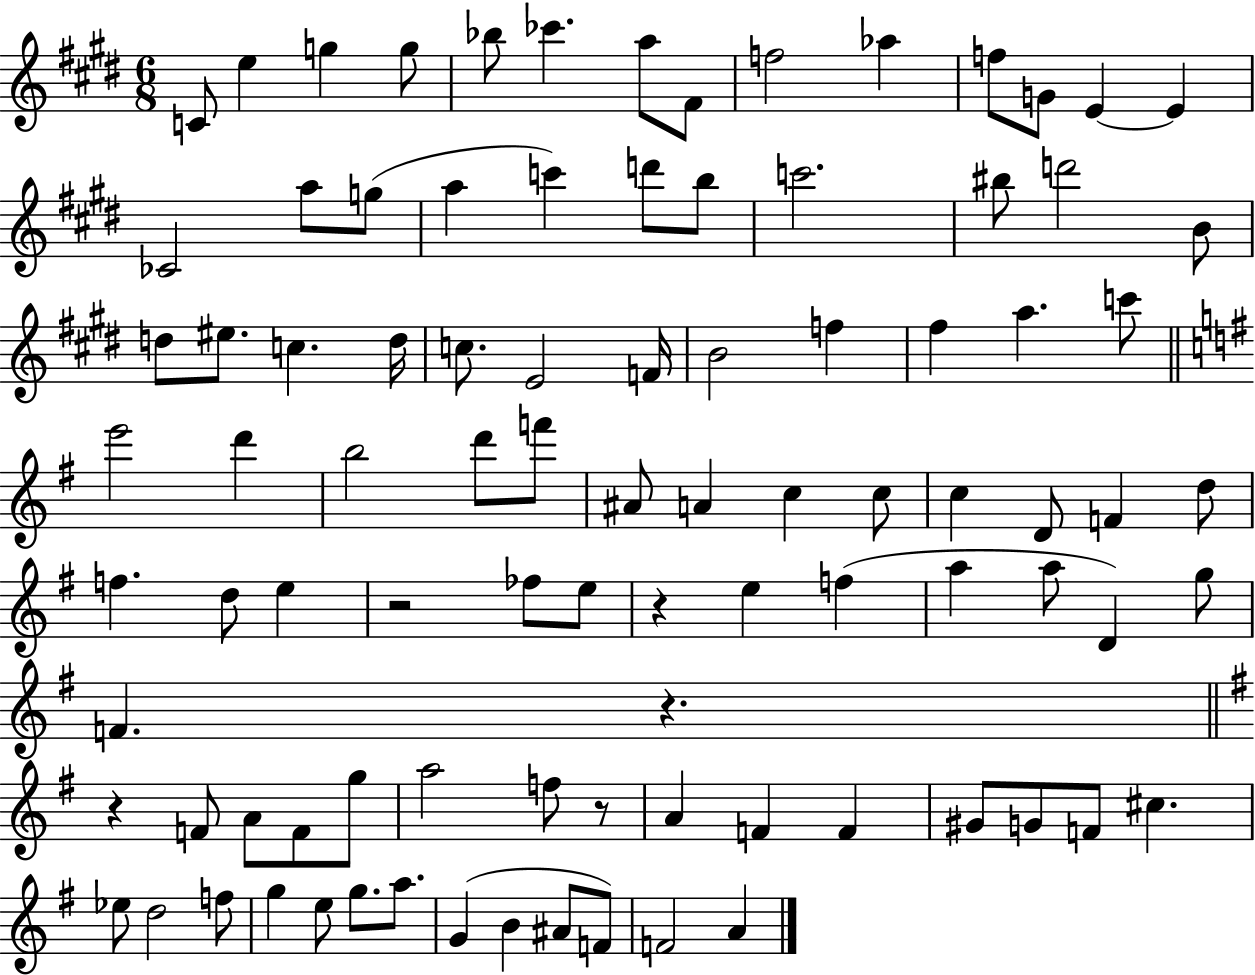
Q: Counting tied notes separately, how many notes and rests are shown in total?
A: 93